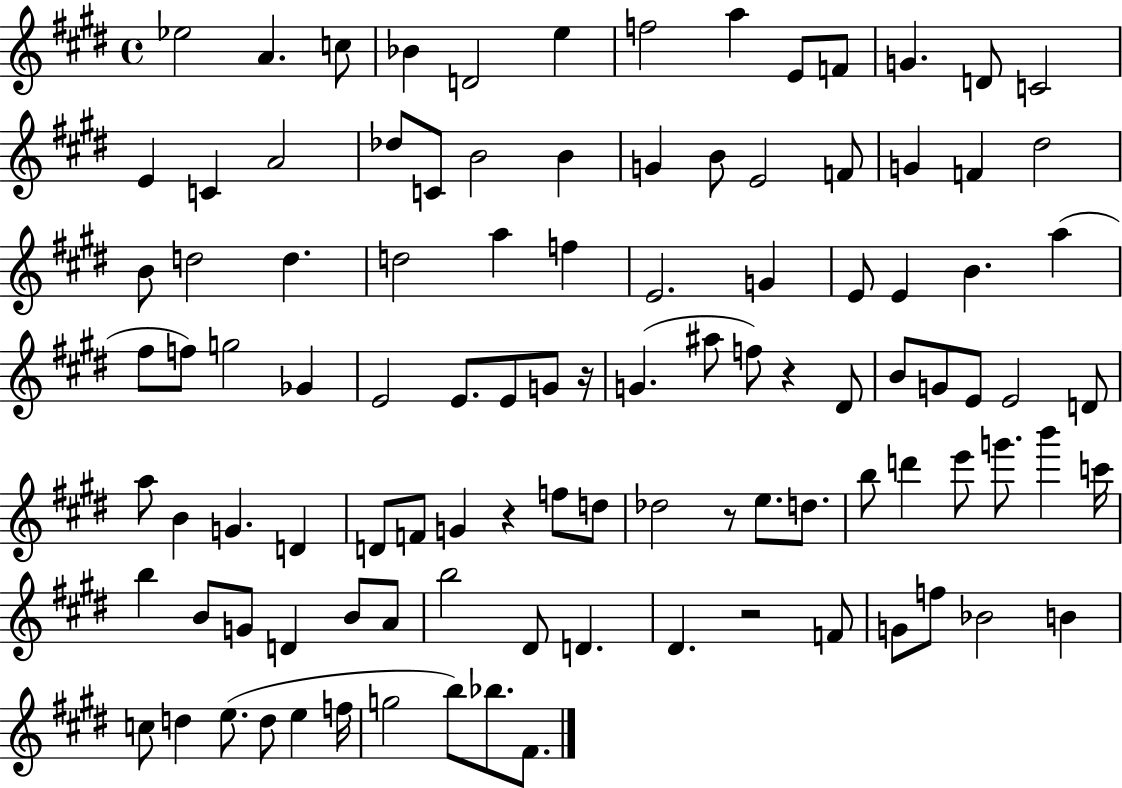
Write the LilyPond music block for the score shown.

{
  \clef treble
  \time 4/4
  \defaultTimeSignature
  \key e \major
  ees''2 a'4. c''8 | bes'4 d'2 e''4 | f''2 a''4 e'8 f'8 | g'4. d'8 c'2 | \break e'4 c'4 a'2 | des''8 c'8 b'2 b'4 | g'4 b'8 e'2 f'8 | g'4 f'4 dis''2 | \break b'8 d''2 d''4. | d''2 a''4 f''4 | e'2. g'4 | e'8 e'4 b'4. a''4( | \break fis''8 f''8) g''2 ges'4 | e'2 e'8. e'8 g'8 r16 | g'4.( ais''8 f''8) r4 dis'8 | b'8 g'8 e'8 e'2 d'8 | \break a''8 b'4 g'4. d'4 | d'8 f'8 g'4 r4 f''8 d''8 | des''2 r8 e''8. d''8. | b''8 d'''4 e'''8 g'''8. b'''4 c'''16 | \break b''4 b'8 g'8 d'4 b'8 a'8 | b''2 dis'8 d'4. | dis'4. r2 f'8 | g'8 f''8 bes'2 b'4 | \break c''8 d''4 e''8.( d''8 e''4 f''16 | g''2 b''8) bes''8. fis'8. | \bar "|."
}